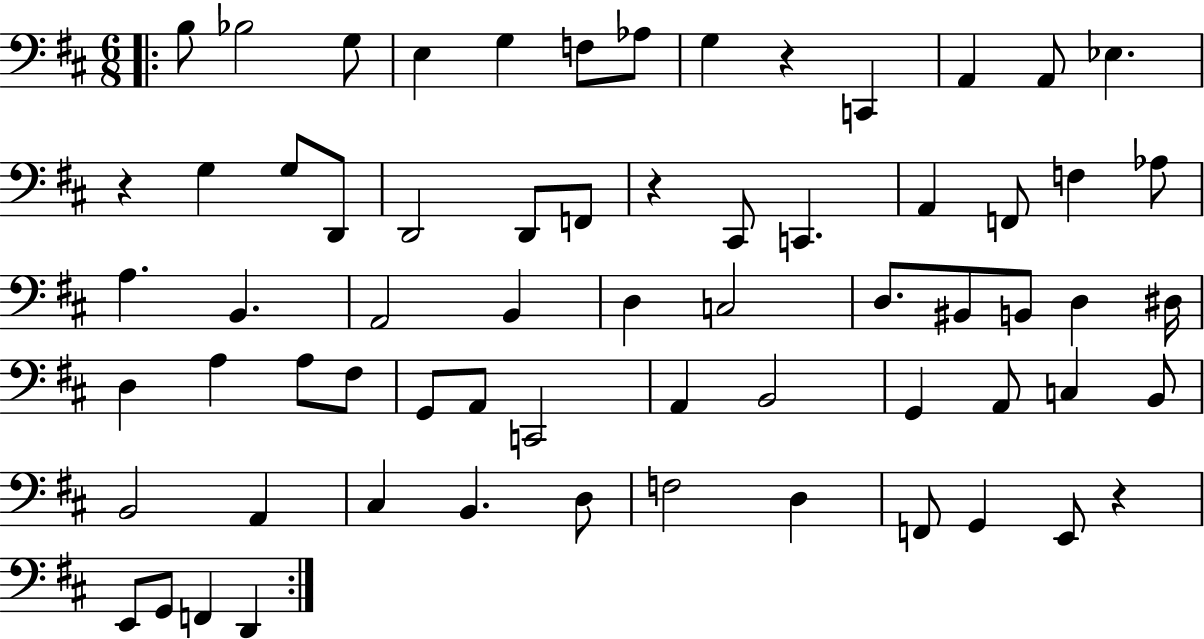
{
  \clef bass
  \numericTimeSignature
  \time 6/8
  \key d \major
  \repeat volta 2 { \bar ".|:" b8 bes2 g8 | e4 g4 f8 aes8 | g4 r4 c,4 | a,4 a,8 ees4. | \break r4 g4 g8 d,8 | d,2 d,8 f,8 | r4 cis,8 c,4. | a,4 f,8 f4 aes8 | \break a4. b,4. | a,2 b,4 | d4 c2 | d8. bis,8 b,8 d4 dis16 | \break d4 a4 a8 fis8 | g,8 a,8 c,2 | a,4 b,2 | g,4 a,8 c4 b,8 | \break b,2 a,4 | cis4 b,4. d8 | f2 d4 | f,8 g,4 e,8 r4 | \break e,8 g,8 f,4 d,4 | }
}